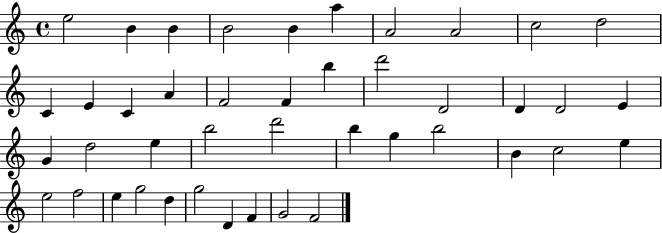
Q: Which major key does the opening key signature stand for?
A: C major